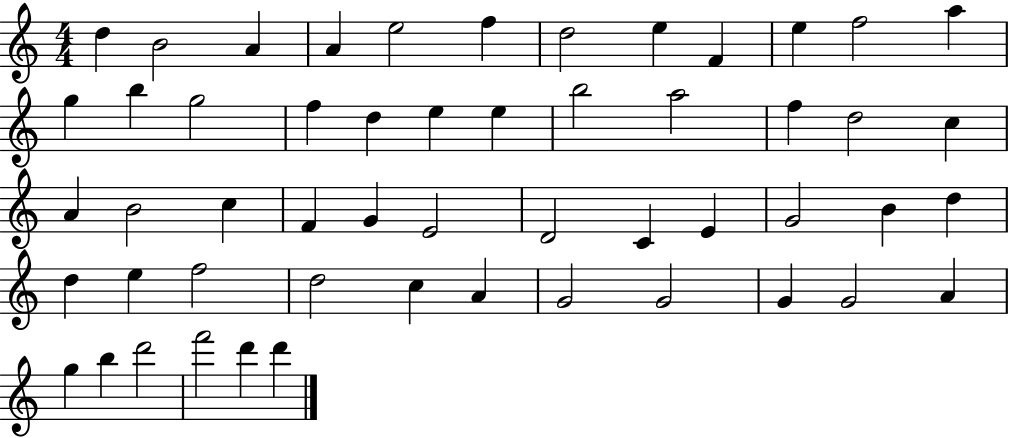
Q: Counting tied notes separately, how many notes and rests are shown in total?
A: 53